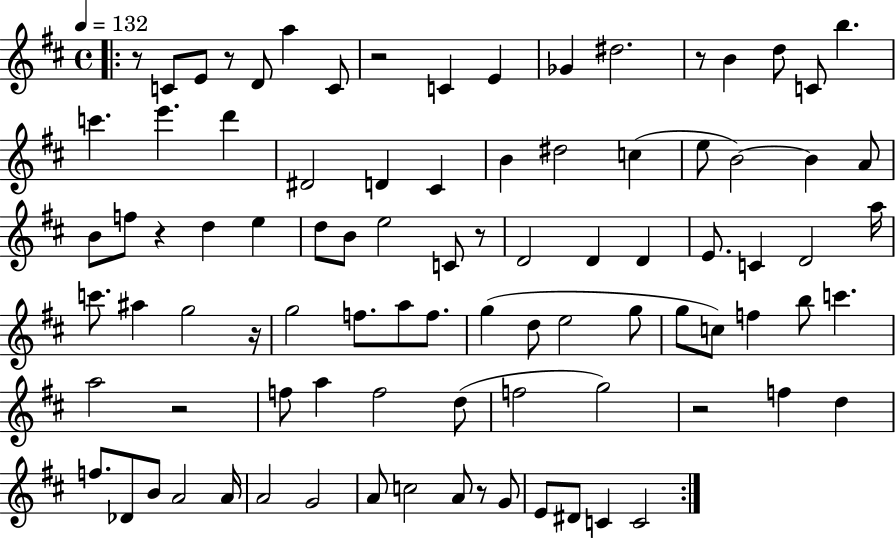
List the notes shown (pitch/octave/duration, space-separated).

R/e C4/e E4/e R/e D4/e A5/q C4/e R/h C4/q E4/q Gb4/q D#5/h. R/e B4/q D5/e C4/e B5/q. C6/q. E6/q. D6/q D#4/h D4/q C#4/q B4/q D#5/h C5/q E5/e B4/h B4/q A4/e B4/e F5/e R/q D5/q E5/q D5/e B4/e E5/h C4/e R/e D4/h D4/q D4/q E4/e. C4/q D4/h A5/s C6/e. A#5/q G5/h R/s G5/h F5/e. A5/e F5/e. G5/q D5/e E5/h G5/e G5/e C5/e F5/q B5/e C6/q. A5/h R/h F5/e A5/q F5/h D5/e F5/h G5/h R/h F5/q D5/q F5/e. Db4/e B4/e A4/h A4/s A4/h G4/h A4/e C5/h A4/e R/e G4/e E4/e D#4/e C4/q C4/h